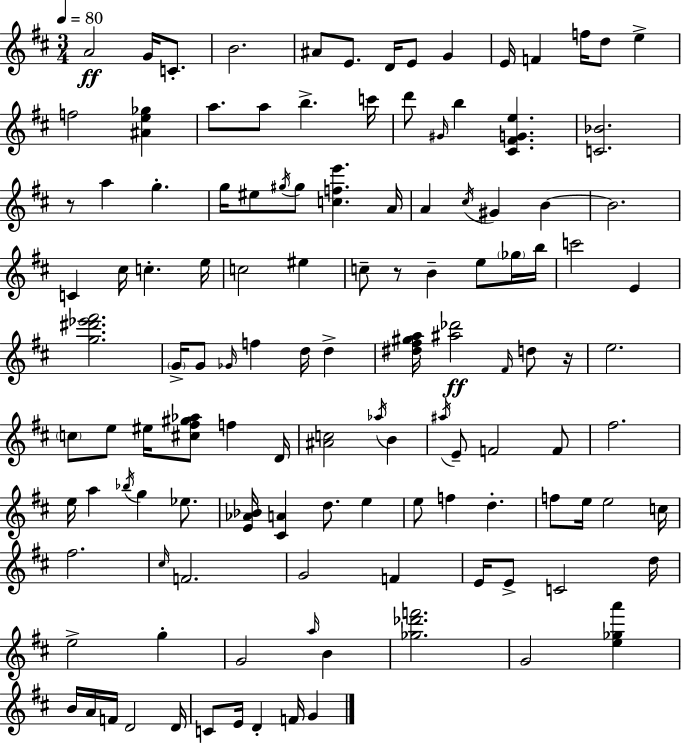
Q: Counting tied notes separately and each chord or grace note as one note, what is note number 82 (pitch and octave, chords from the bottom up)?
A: Eb5